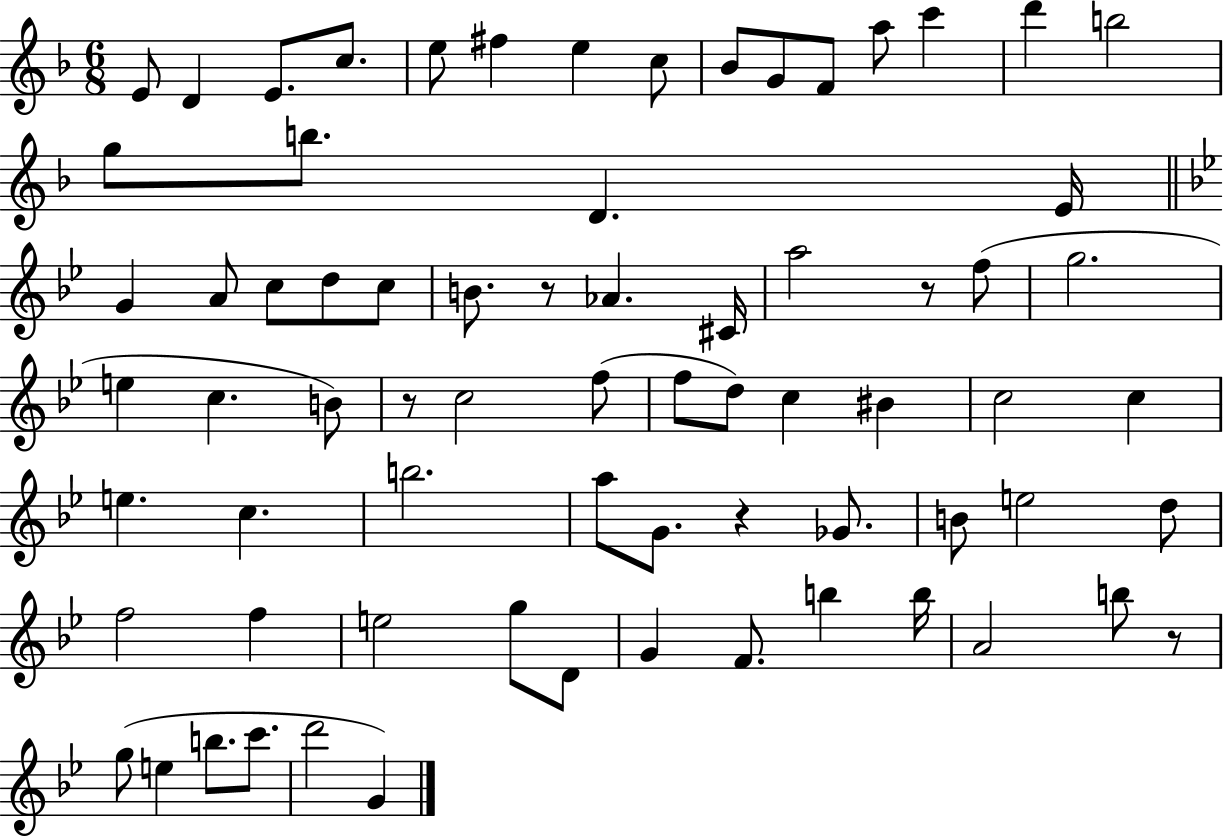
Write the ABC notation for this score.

X:1
T:
M:6/8
L:1/8
K:F
E D2 E3/2 c3/2 | e ^f2 e2 c | B G F a c'2 | d'2 =b4 |
g =b3/2 D3 E/2 ||
K:Bb
G2 A c d c | =B3/2 z _A3 ^C/2 | a4 z (f | g6 |
=e2 c3 =B) | z c4 (f | f d) c2 ^B2 | c4 c2 |
=e3 c3 | =b6 | a G3/2 z2 _G3/2 | =B =e4 d |
f4 f2 | =e4 g D | G2 F3/2 =b2 =b/2 | A4 =b z |
(g =e2 =b3/2 c'3/2 | d'4 G2) |]